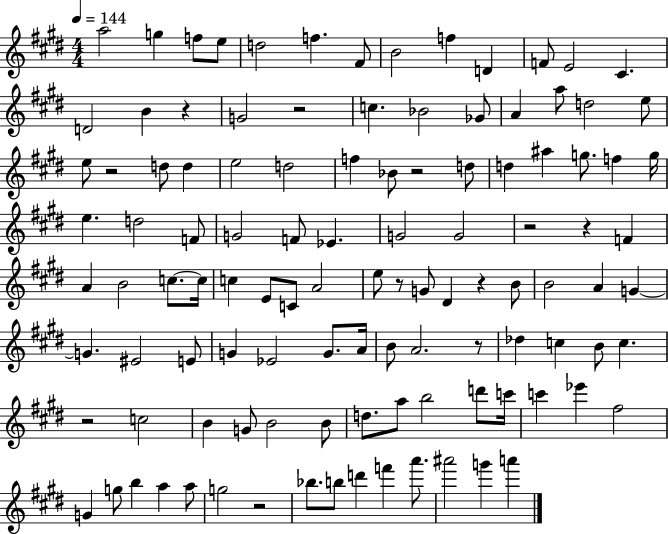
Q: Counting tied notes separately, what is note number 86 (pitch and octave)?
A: F#5